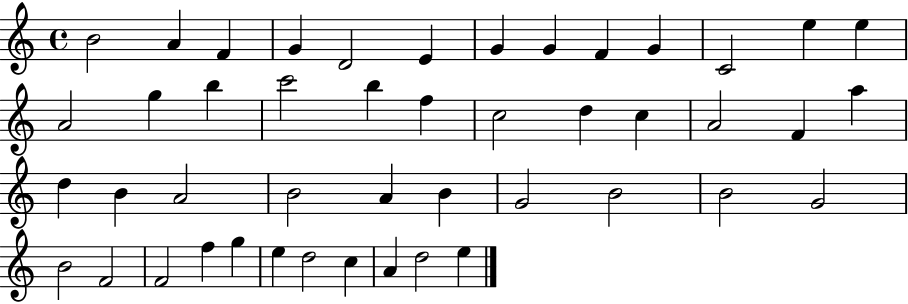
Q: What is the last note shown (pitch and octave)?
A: E5